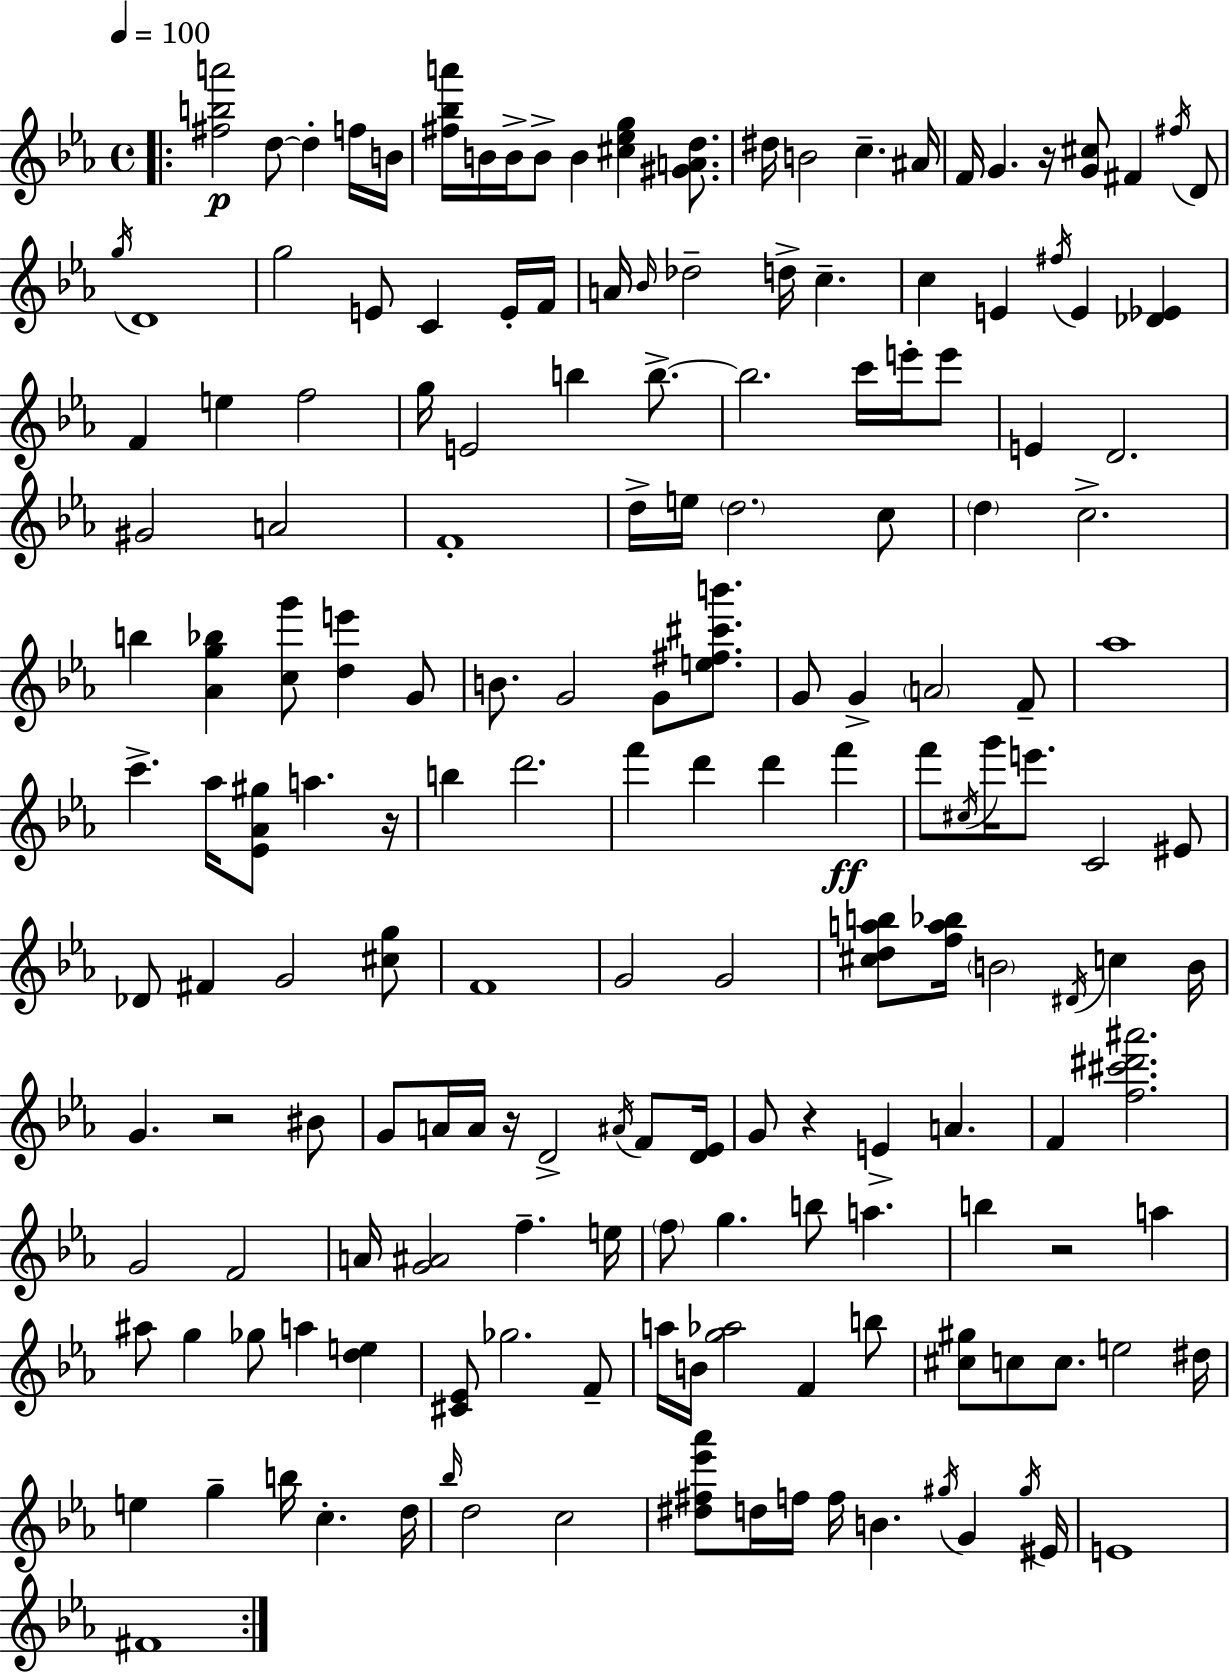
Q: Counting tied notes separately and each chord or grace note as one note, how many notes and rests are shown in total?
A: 173